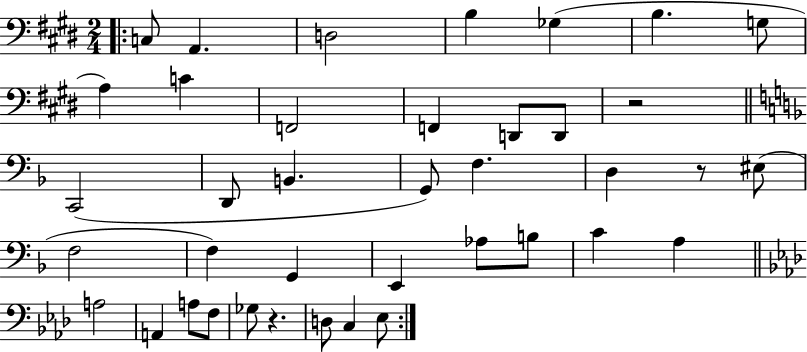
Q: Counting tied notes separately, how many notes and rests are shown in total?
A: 39